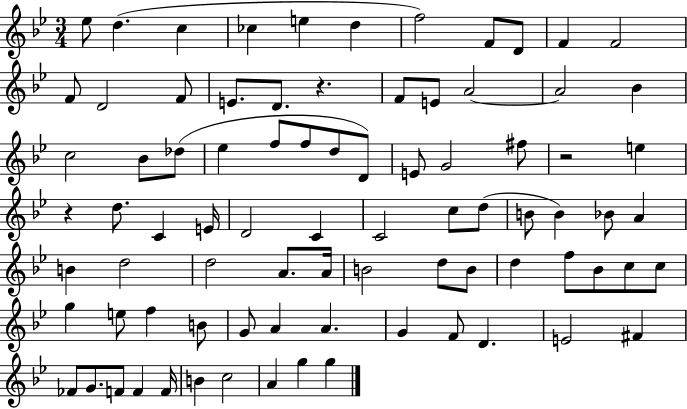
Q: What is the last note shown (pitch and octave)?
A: G5